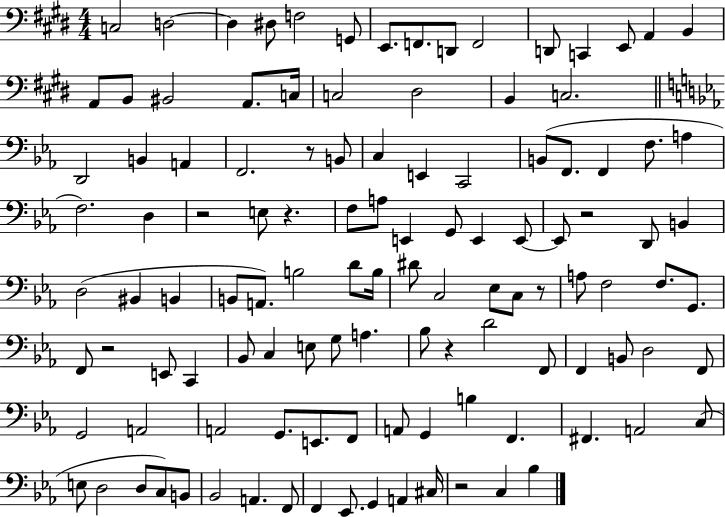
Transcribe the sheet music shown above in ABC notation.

X:1
T:
M:4/4
L:1/8
K:E clef=bass
=C,4 =D,4- | =D,2 ^D, =F,4 =G,, | E,,3/2 =F,,3/2 =D,, =F,,4 | =D,, =C,,2 E,, A,,2 B,,2 |
A,, B,, ^B,,4 A,,3/2 =C,/2 | =C,4 D,4 | B,,2 =C,6 ||
K:Eb clef=bass
D,,4 =B,,2 =A,,2 | F,,6 z =B,, | C,2 =E,,2 C,,4 | (=B,, F,,3/2 F,,2 F,3/2 =A,2 |
F,6) D,2 | z4 =E, z3 | F, =A, =E,,2 G,, =E,,2 =E,,- | =E,, z4 D,, =B,,2 |
(D,4 ^B,,2 =B,,2 | =B,, =A,,3/2) =B,4 D =B,/2 | ^D C,4 E, C, z | =A, F,4 F,3/2 G,,3/2 |
F,, z4 =E,, C,,2 | B,, C,2 =E, G, =A,3 | B, z2 D4 F,, | F,,2 =B,, D,4 F,, |
G,,4 =A,,4 | =A,,4 G,,3/2 =E,,3/2 F,, | =A,, G,,2 =B,2 F,,3 | ^F,,3 =A,,4 (C, |
=E, D,4 D, C,) =B,, | B,,4 =A,,3 F,, | F,,2 E,,3/2 G,,2 =A,,2 ^C,/2 | z4 C,2 B,2 |]